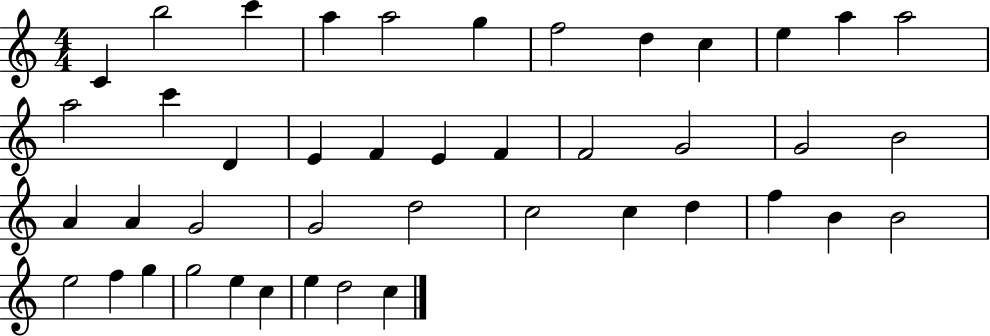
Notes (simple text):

C4/q B5/h C6/q A5/q A5/h G5/q F5/h D5/q C5/q E5/q A5/q A5/h A5/h C6/q D4/q E4/q F4/q E4/q F4/q F4/h G4/h G4/h B4/h A4/q A4/q G4/h G4/h D5/h C5/h C5/q D5/q F5/q B4/q B4/h E5/h F5/q G5/q G5/h E5/q C5/q E5/q D5/h C5/q